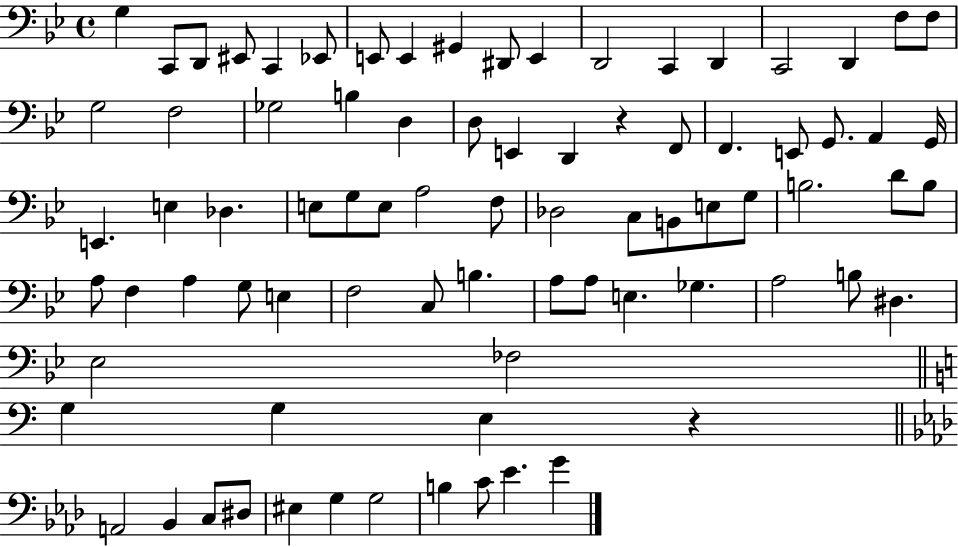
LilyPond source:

{
  \clef bass
  \time 4/4
  \defaultTimeSignature
  \key bes \major
  g4 c,8 d,8 eis,8 c,4 ees,8 | e,8 e,4 gis,4 dis,8 e,4 | d,2 c,4 d,4 | c,2 d,4 f8 f8 | \break g2 f2 | ges2 b4 d4 | d8 e,4 d,4 r4 f,8 | f,4. e,8 g,8. a,4 g,16 | \break e,4. e4 des4. | e8 g8 e8 a2 f8 | des2 c8 b,8 e8 g8 | b2. d'8 b8 | \break a8 f4 a4 g8 e4 | f2 c8 b4. | a8 a8 e4. ges4. | a2 b8 dis4. | \break ees2 fes2 | \bar "||" \break \key a \minor g4 g4 e4 r4 | \bar "||" \break \key aes \major a,2 bes,4 c8 dis8 | eis4 g4 g2 | b4 c'8 ees'4. g'4 | \bar "|."
}